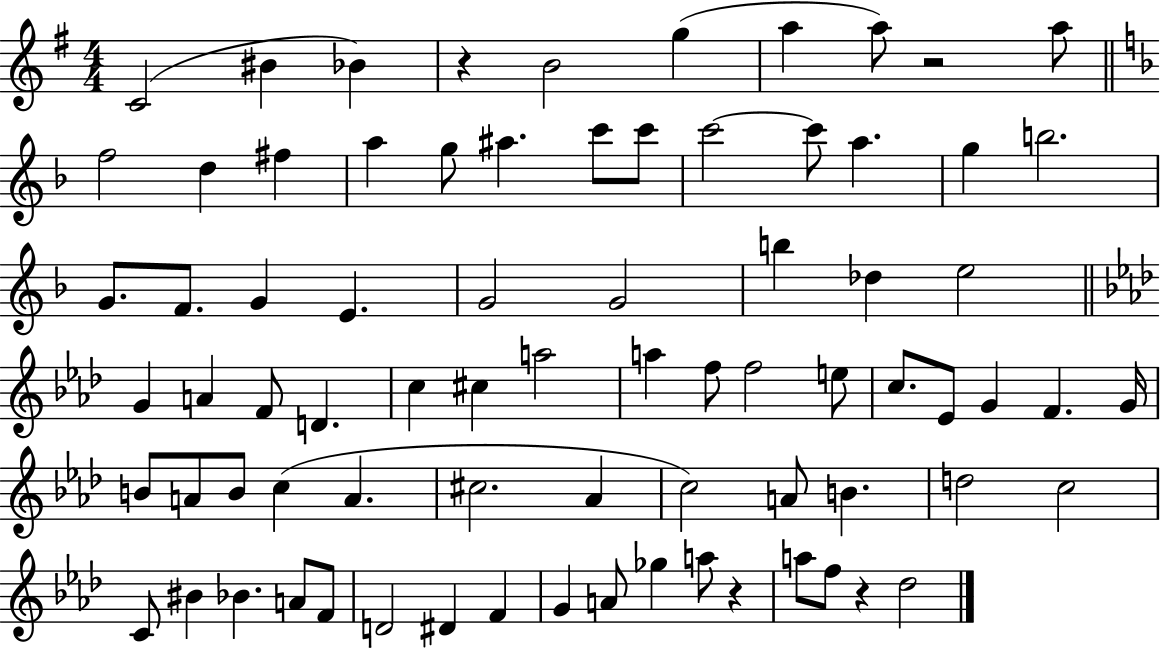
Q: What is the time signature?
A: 4/4